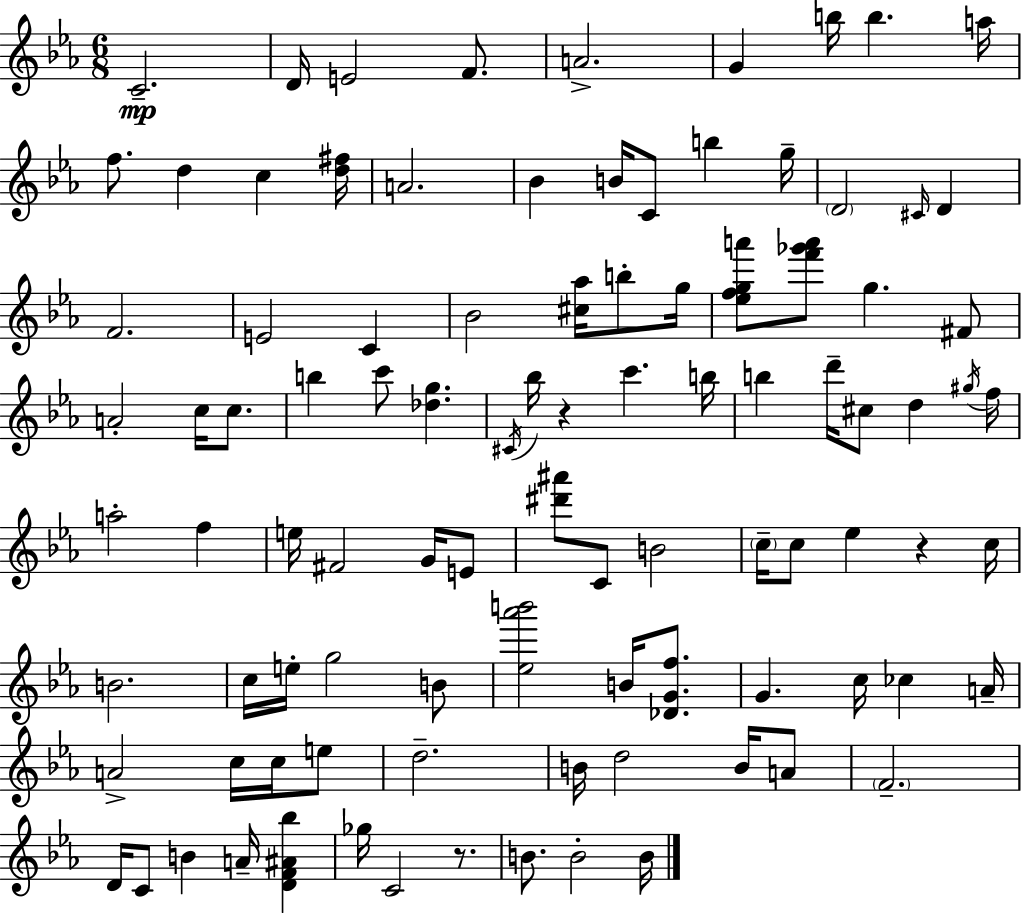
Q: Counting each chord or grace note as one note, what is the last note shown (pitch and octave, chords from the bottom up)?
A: B4